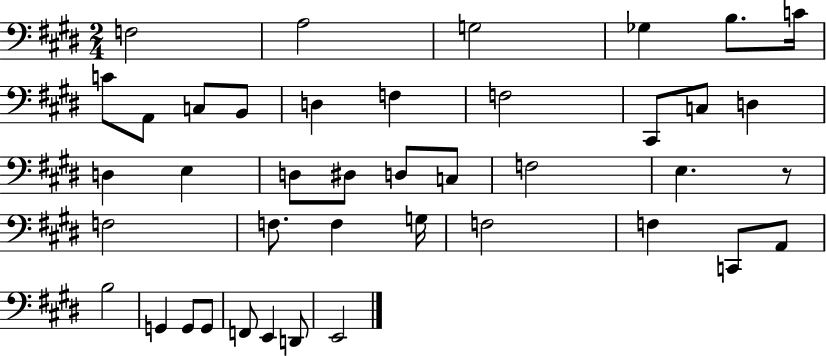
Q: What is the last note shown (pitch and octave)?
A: E2